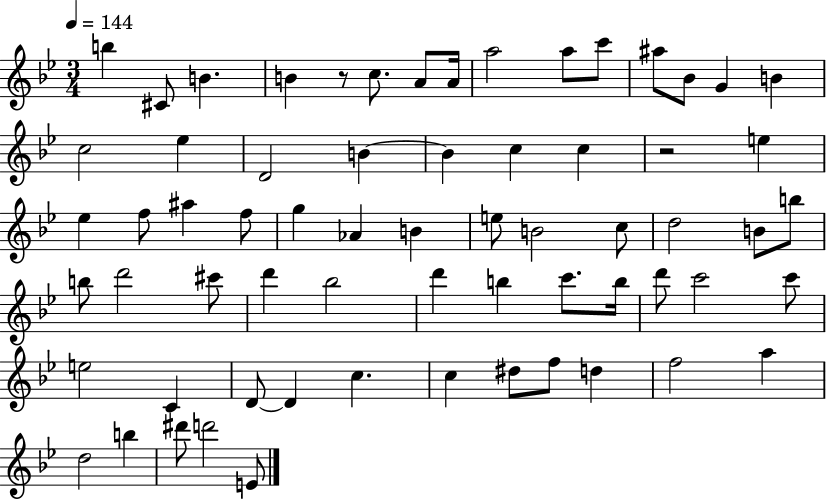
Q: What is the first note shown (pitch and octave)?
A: B5